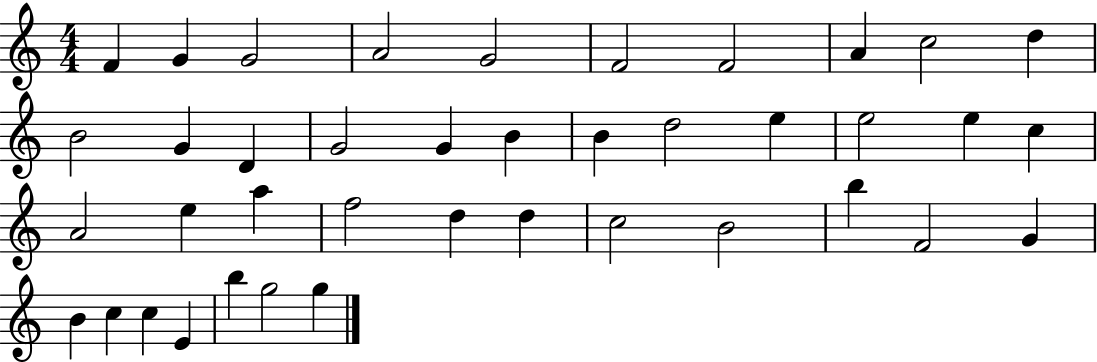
X:1
T:
M:4/4
L:1/8
K:C
F2 G2 G4 | A4 G4 | F4 F4 | A2 c4 d2 |
B4 G2 D2 | G4 G2 B2 | B2 d4 e2 | e4 e2 c2 |
A4 e2 a2 | f4 d2 d2 | c4 B4 | b2 F4 G2 |
B2 c2 c2 E2 | b2 g4 g2 |]